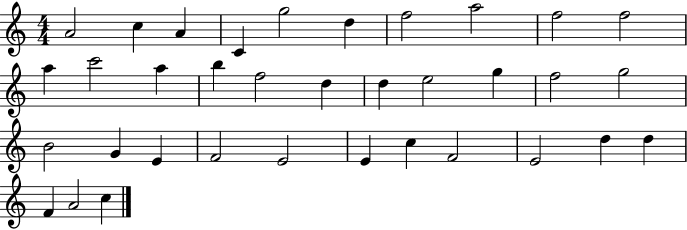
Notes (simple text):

A4/h C5/q A4/q C4/q G5/h D5/q F5/h A5/h F5/h F5/h A5/q C6/h A5/q B5/q F5/h D5/q D5/q E5/h G5/q F5/h G5/h B4/h G4/q E4/q F4/h E4/h E4/q C5/q F4/h E4/h D5/q D5/q F4/q A4/h C5/q